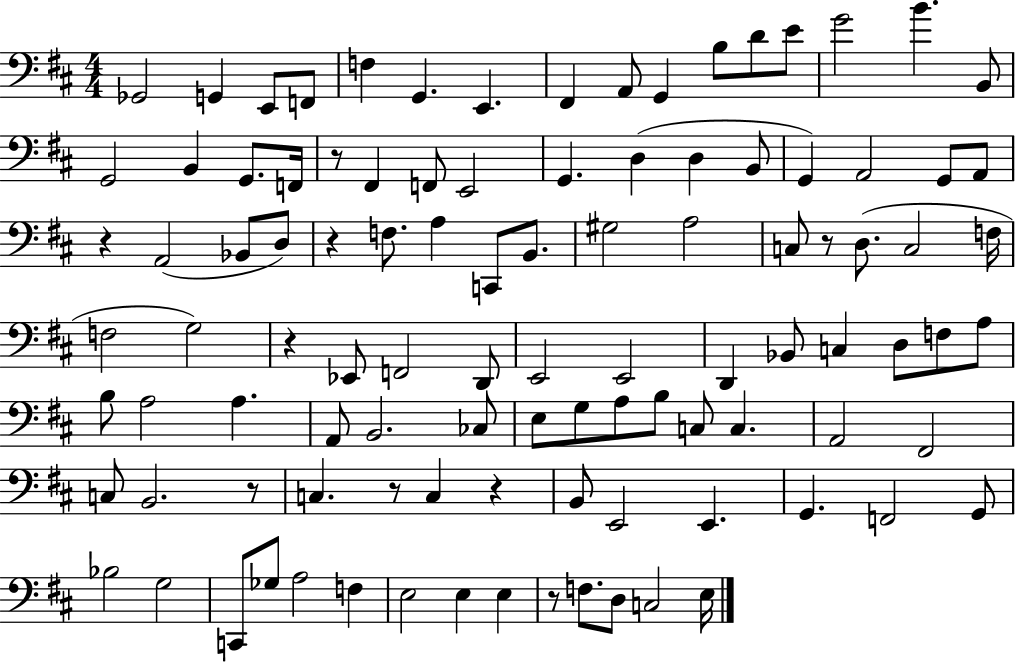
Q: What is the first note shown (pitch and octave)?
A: Gb2